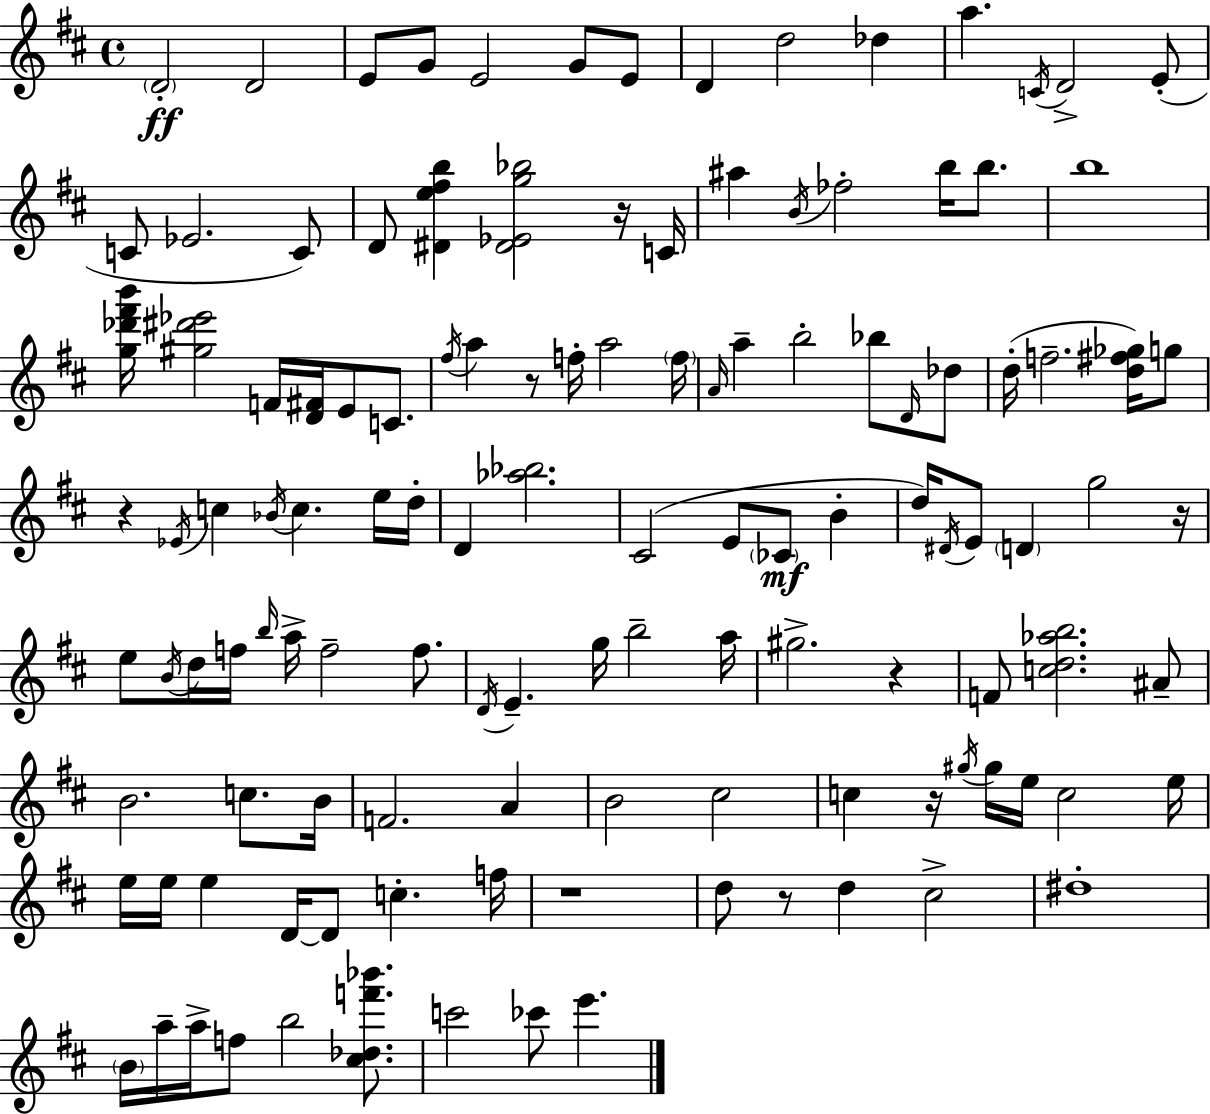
{
  \clef treble
  \time 4/4
  \defaultTimeSignature
  \key d \major
  \parenthesize d'2-.\ff d'2 | e'8 g'8 e'2 g'8 e'8 | d'4 d''2 des''4 | a''4. \acciaccatura { c'16 } d'2-> e'8-.( | \break c'8 ees'2. c'8) | d'8 <dis' e'' fis'' b''>4 <dis' ees' g'' bes''>2 r16 c'16 | ais''4 \acciaccatura { b'16 } fes''2-. b''16 b''8. | b''1 | \break <g'' des''' fis''' b'''>16 <gis'' dis''' ees'''>2 f'16 <d' fis'>16 e'8 c'8. | \acciaccatura { fis''16 } a''4 r8 f''16-. a''2 \parenthesize f''16 | \grace { a'16 } a''4-- b''2-. bes''8 \grace { d'16 } des''8 | d''16-.( f''2.-- <d'' fis'' ges''>16) g''8 | \break r4 \acciaccatura { ees'16 } c''4 \acciaccatura { bes'16 } c''4. e''16 d''16-. | d'4 <aes'' bes''>2. | cis'2( e'8 \parenthesize ces'8\mf b'4-. | d''16) \acciaccatura { dis'16 } e'8 \parenthesize d'4 g''2 r16 | \break e''8 \acciaccatura { b'16 } d''16 f''16 \grace { b''16 } a''16-> f''2-- f''8. | \acciaccatura { d'16 } e'4.-- g''16 b''2-- a''16 | gis''2.-> r4 | f'8 <c'' d'' aes'' b''>2. ais'8-- | \break b'2. c''8. b'16 | f'2. a'4 | b'2 cis''2 | c''4 r16 \acciaccatura { gis''16 } gis''16 e''16 c''2 e''16 | \break e''16 e''16 e''4 d'16~ d'8 c''4.-. f''16 | r1 | d''8 r8 d''4 cis''2-> | dis''1-. | \break \parenthesize b'16 a''16-- a''16-> f''8 b''2 <cis'' des'' f''' bes'''>8. | c'''2 ces'''8 e'''4. | \bar "|."
}